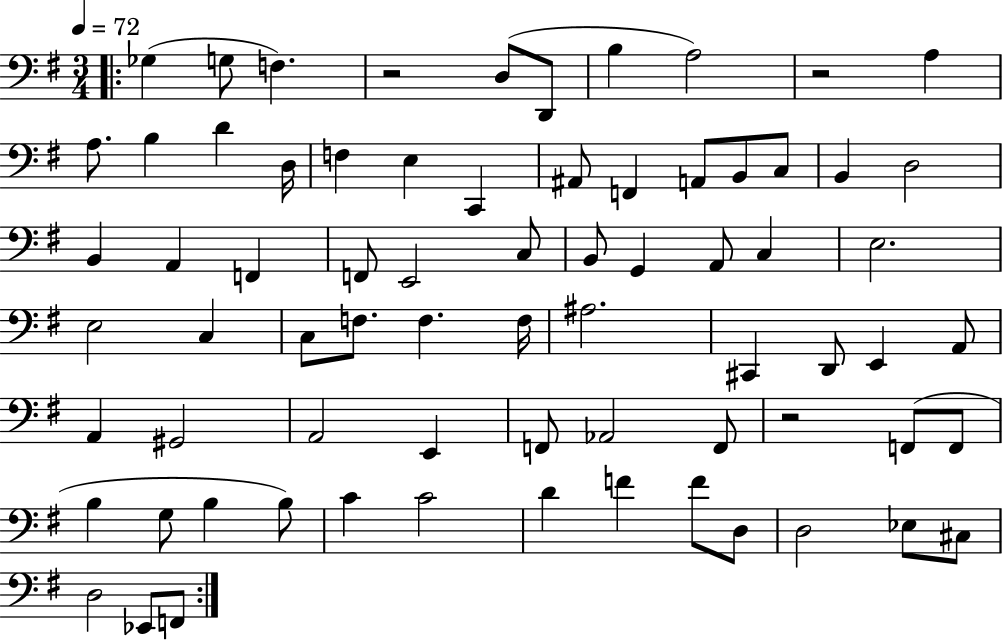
Gb3/q G3/e F3/q. R/h D3/e D2/e B3/q A3/h R/h A3/q A3/e. B3/q D4/q D3/s F3/q E3/q C2/q A#2/e F2/q A2/e B2/e C3/e B2/q D3/h B2/q A2/q F2/q F2/e E2/h C3/e B2/e G2/q A2/e C3/q E3/h. E3/h C3/q C3/e F3/e. F3/q. F3/s A#3/h. C#2/q D2/e E2/q A2/e A2/q G#2/h A2/h E2/q F2/e Ab2/h F2/e R/h F2/e F2/e B3/q G3/e B3/q B3/e C4/q C4/h D4/q F4/q F4/e D3/e D3/h Eb3/e C#3/e D3/h Eb2/e F2/e